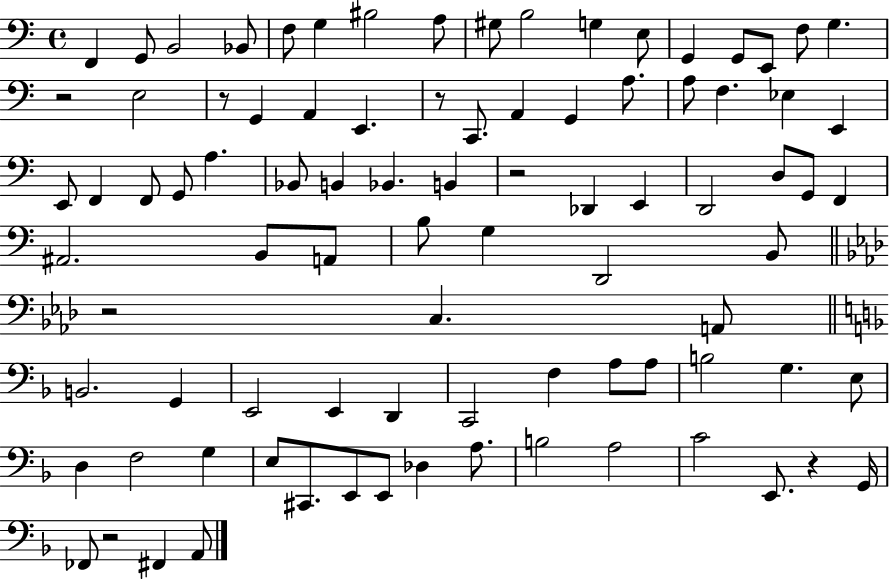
F2/q G2/e B2/h Bb2/e F3/e G3/q B#3/h A3/e G#3/e B3/h G3/q E3/e G2/q G2/e E2/e F3/e G3/q. R/h E3/h R/e G2/q A2/q E2/q. R/e C2/e. A2/q G2/q A3/e. A3/e F3/q. Eb3/q E2/q E2/e F2/q F2/e G2/e A3/q. Bb2/e B2/q Bb2/q. B2/q R/h Db2/q E2/q D2/h D3/e G2/e F2/q A#2/h. B2/e A2/e B3/e G3/q D2/h B2/e R/h C3/q. A2/e B2/h. G2/q E2/h E2/q D2/q C2/h F3/q A3/e A3/e B3/h G3/q. E3/e D3/q F3/h G3/q E3/e C#2/e. E2/e E2/e Db3/q A3/e. B3/h A3/h C4/h E2/e. R/q G2/s Fb2/e R/h F#2/q A2/e